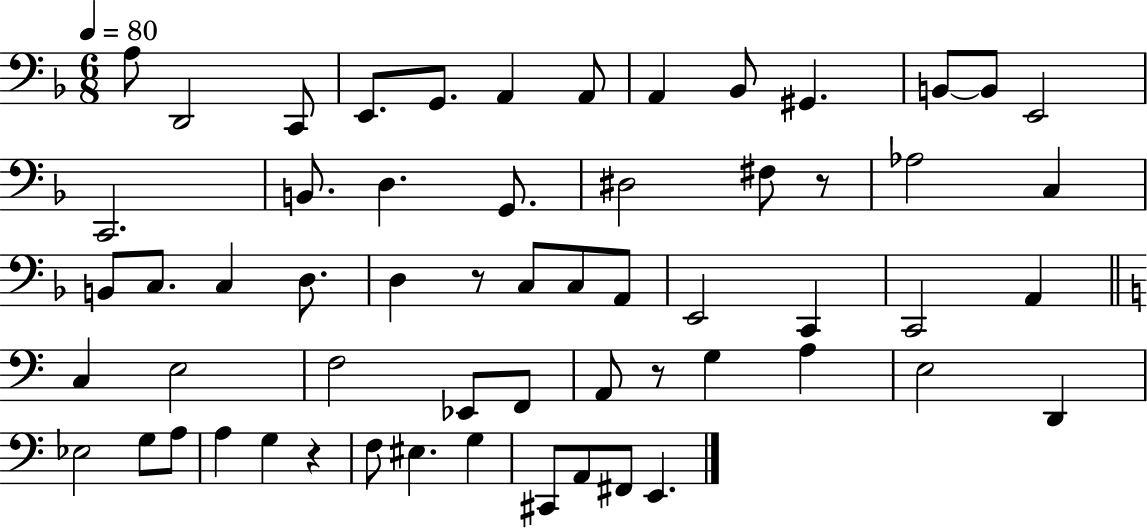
A3/e D2/h C2/e E2/e. G2/e. A2/q A2/e A2/q Bb2/e G#2/q. B2/e B2/e E2/h C2/h. B2/e. D3/q. G2/e. D#3/h F#3/e R/e Ab3/h C3/q B2/e C3/e. C3/q D3/e. D3/q R/e C3/e C3/e A2/e E2/h C2/q C2/h A2/q C3/q E3/h F3/h Eb2/e F2/e A2/e R/e G3/q A3/q E3/h D2/q Eb3/h G3/e A3/e A3/q G3/q R/q F3/e E#3/q. G3/q C#2/e A2/e F#2/e E2/q.